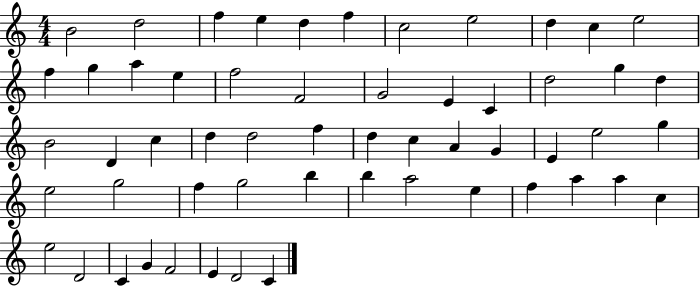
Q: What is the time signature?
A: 4/4